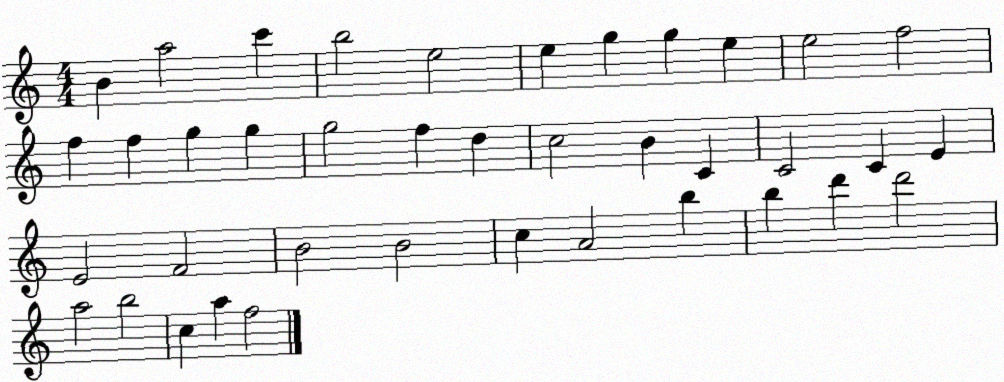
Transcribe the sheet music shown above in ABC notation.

X:1
T:
M:4/4
L:1/8
K:C
B2 a4 c'2 | b4 e4 | e2 g2 g2 e2 | e4 f4 |
f2 f2 g2 g2 | g4 f2 d2 | c4 B2 C2 | C4 C2 E2 |
E4 F4 | B4 B4 | c2 A4 b2 | b2 d'2 d'4 |
a4 b4 | c2 a2 f4 |]